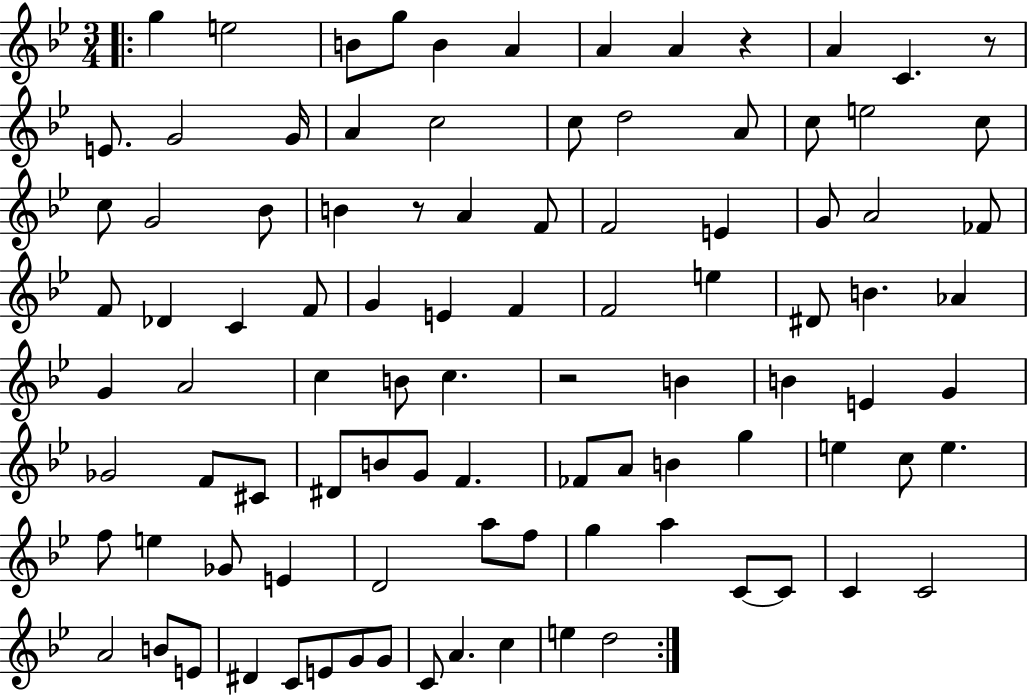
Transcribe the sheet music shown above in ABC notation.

X:1
T:
M:3/4
L:1/8
K:Bb
|: g2 =e4 | =B g =B2 A2 | A2 A2 z2 | A2 C3 z |
=E3/2 G4 G/2 | A2 c4 | c d4 A | c =e4 c |
c G4 B | =B2 z A2 F | F4 =E2 | G A4 _F |
F _D2 C2 F | G2 =E2 F2 | F4 =e2 | ^D =B3 _A2 |
G2 A4 | c2 =B c3 | z4 =B2 | =B2 =E2 G2 |
_G4 F ^C | ^D =B G F3 | _F A =B2 g2 | =e2 c =e3 |
f =e2 _G =E2 | D4 a f | g2 a2 C- C | C2 C4 |
A4 =B =E | ^D2 C =E G G | C A3 c2 | =e2 d4 :|